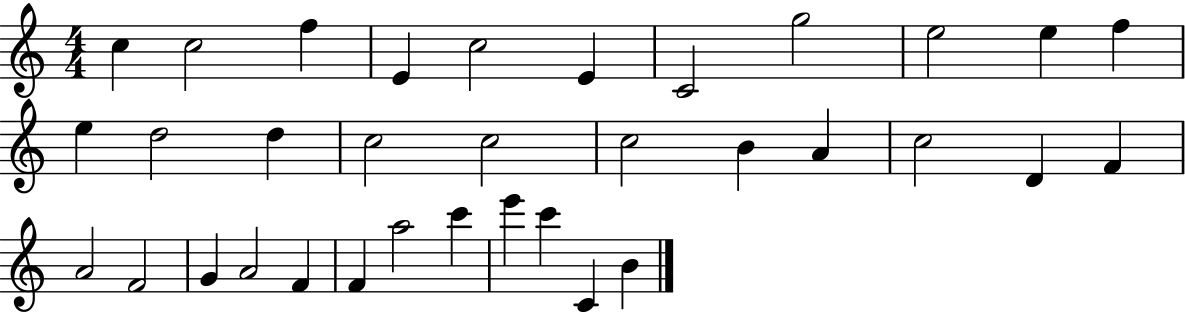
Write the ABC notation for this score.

X:1
T:
M:4/4
L:1/8
K:C
c2 c4 f2 | E2 c4 E2 | C4 g4 | e4 e2 f2 |
e2 d4 d2 | c4 c4 | c4 B2 A2 | c4 D2 F2 |
A4 F4 | G2 A4 F2 | F2 a4 c'2 | e'2 c'2 C2 B2 |]